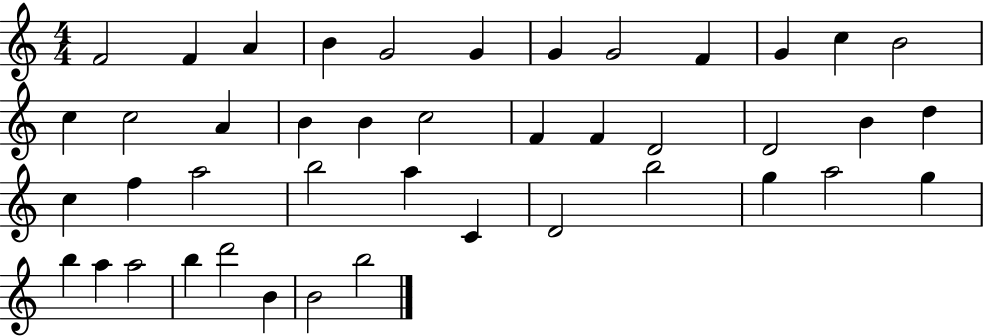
X:1
T:
M:4/4
L:1/8
K:C
F4 F2 A2 | B2 G4 G2 | G2 G4 F2 | G2 c2 B4 |
c2 c4 A2 | B2 B2 c4 | F2 F2 D4 | D4 B2 d2 |
c2 f2 a4 | b4 a2 C2 | D4 b4 | g2 a4 g2 |
b2 a2 a4 | b2 d'4 B2 | B4 b4 |]